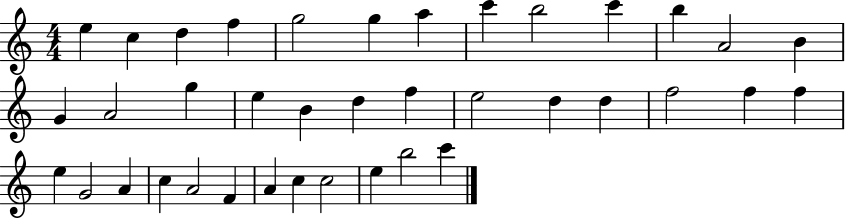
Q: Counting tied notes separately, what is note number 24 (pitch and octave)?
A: F5